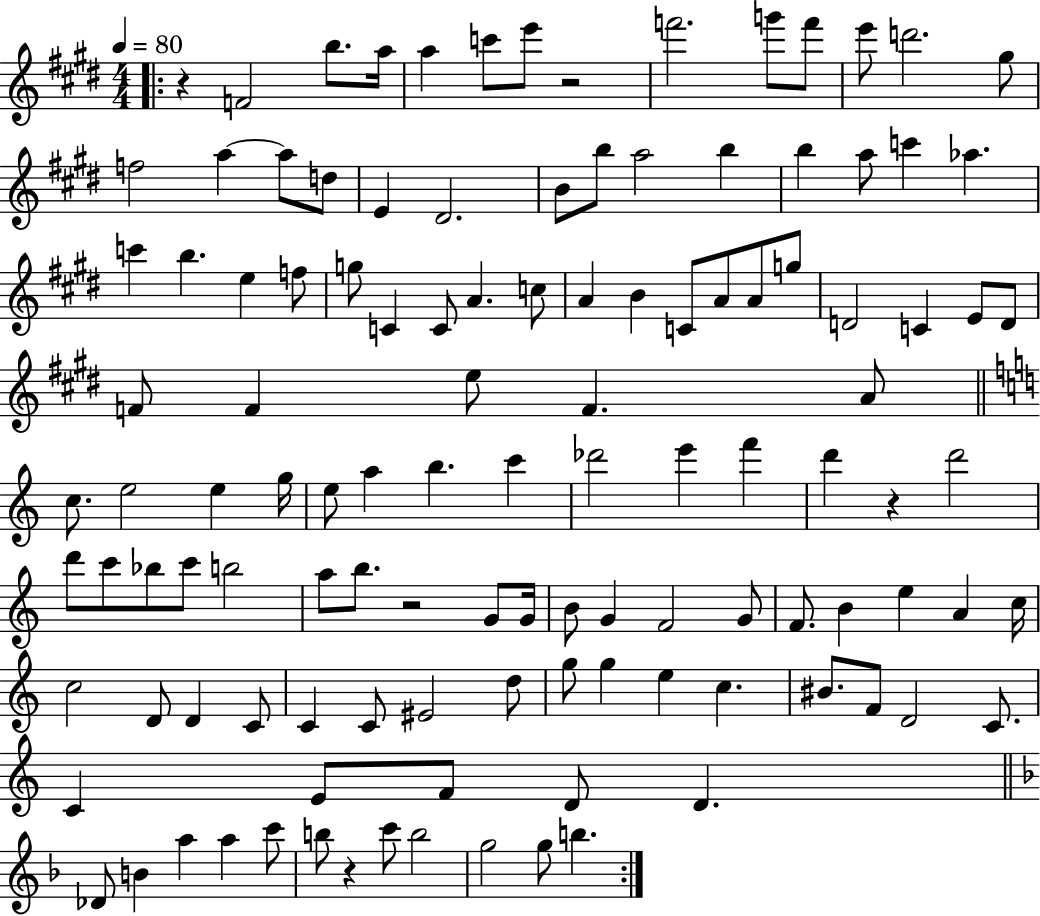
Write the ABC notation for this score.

X:1
T:
M:4/4
L:1/8
Q:1/4=80
K:E
|: z2 =F4 b3/2 a/2 | a2 =c' e' z4 | =f'6 =g' =f' | e' =d'6 g |
=f4 a2- a =d | E2 D6 | B b a4 b2 | b2 a =c'2 _a3 |
=c'2 b3 e2 =f | =g =C2 =C A3 =c | A2 B2 =C A A =g | =D4 =C2 E =D |
=F =F2 e =F3 A ||
K:C
c3/2 e4 e2 g/2 | e a2 b3 c'2 | _d'4 e'2 f'2 | d'2 z2 d'4 |
d' c' _b c' =b4 | a b3/2 z4 G G/2 | B G2 F4 G | F3/2 B2 e2 A2 c/2 |
c4 D D2 C | C2 C ^E4 d | g g2 e2 c3 | ^B3/2 F D4 C3/2 |
C2 E F D D3 ||
K:F
_D =B2 a2 a2 c' | =b z2 c' =b4 | g4 g =b3 :|